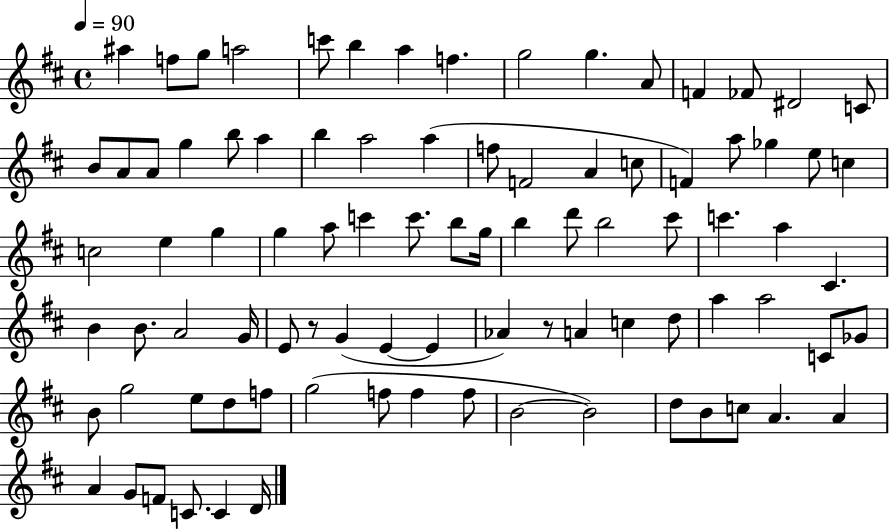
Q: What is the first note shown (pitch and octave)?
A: A#5